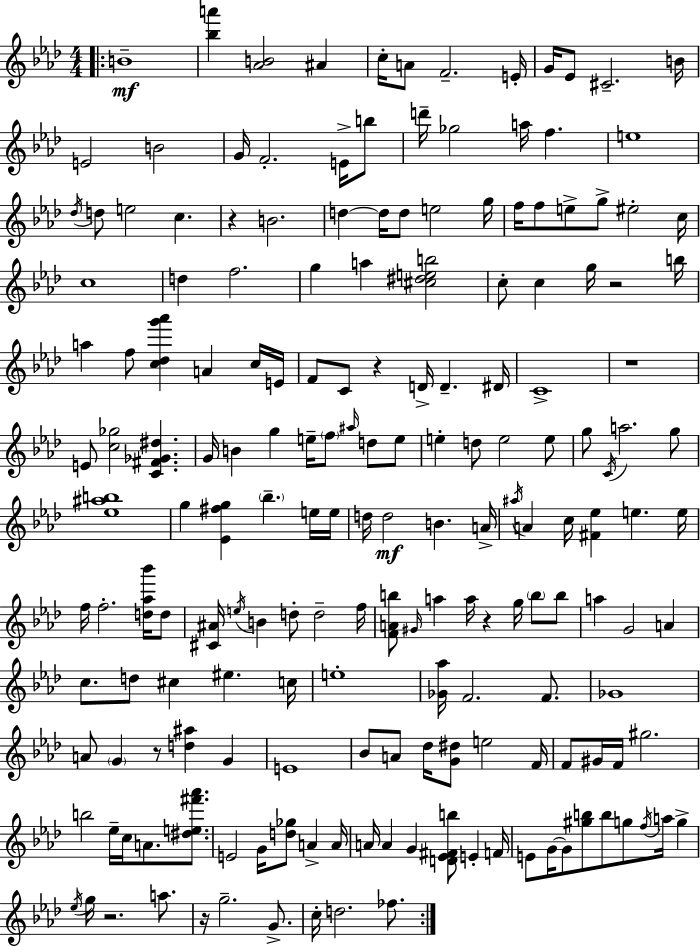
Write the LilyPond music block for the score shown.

{
  \clef treble
  \numericTimeSignature
  \time 4/4
  \key f \minor
  \repeat volta 2 { \bar ".|:" b'1--\mf | <bes'' a'''>4 <aes' b'>2 ais'4 | c''16-. a'8 f'2.-- e'16-. | g'16 ees'8 cis'2.-- b'16 | \break e'2 b'2 | g'16 f'2.-. e'16-> b''8 | d'''16-- ges''2 a''16 f''4. | e''1 | \break \acciaccatura { des''16 } d''8 e''2 c''4. | r4 b'2. | d''4~ d''16 d''8 e''2 g''16 | f''16 f''8 e''8-> g''8-> eis''2-. c''16 | \break c''1 | d''4 f''2. | g''4 a''4 <cis'' dis'' e'' b''>2 | c''8-. c''4 g''16 r2 b''16 | \break a''4 f''8 <c'' des'' g''' aes'''>4 a'4 c''16 e'16 | f'8 c'8 r4 d'16-> d'4.-- dis'16 | c'1-> | r1 | \break e'8 <c'' ges''>2 <c' fis' ges' dis''>4. | g'16 b'4 g''4 e''16-- \parenthesize f''8 \grace { ais''16 } d''8 e''8 | e''4-. d''8 e''2 e''8 | g''8 \acciaccatura { c'16 } a''2. g''8 | \break <ees'' ais'' b''>1 | g''4 <ees' fis'' g''>4 \parenthesize bes''4.-- e''16 e''16 | d''16 d''2\mf b'4. a'16-> | \acciaccatura { ais''16 } a'4 c''16 <fis' ees''>4 e''4. e''16 | \break f''16 f''2.-. <d'' aes'' bes'''>16 d''8 | <cis' ais'>16 \acciaccatura { e''16 } b'4 d''8-. d''2-- f''16 | <f' a' b''>8 \grace { gis'16 } a''4 a''16 r4 g''16 \parenthesize b''8 b''8 | a''4 g'2 a'4 | \break c''8. d''8 cis''4 eis''4. c''16 | e''1-. | <ges' aes''>16 f'2. f'8. | ges'1 | \break a'8 \parenthesize g'4 r8 <d'' ais''>4 g'4 | e'1 | bes'8 a'8 des''16 <g' dis''>8 e''2 f'16 | f'8 gis'16 f'16 gis''2. | \break b''2 ees''16-- c''16 a'8. <dis'' e'' fis''' aes'''>8. | e'2 g'16 <d'' ges''>8 a'4-> a'16 | a'16 a'4 g'4 <d' ees' fis' b''>8 e'4-. f'16 | e'8 g'16~ g'8 <gis'' b''>8 b''8 g''8 \acciaccatura { f''16 } a''16 g''4-> | \break \acciaccatura { ees''16 } g''16 r2. a''8. | r16 g''2.-- g'8.-> | c''16-. d''2. fes''8. | }
}